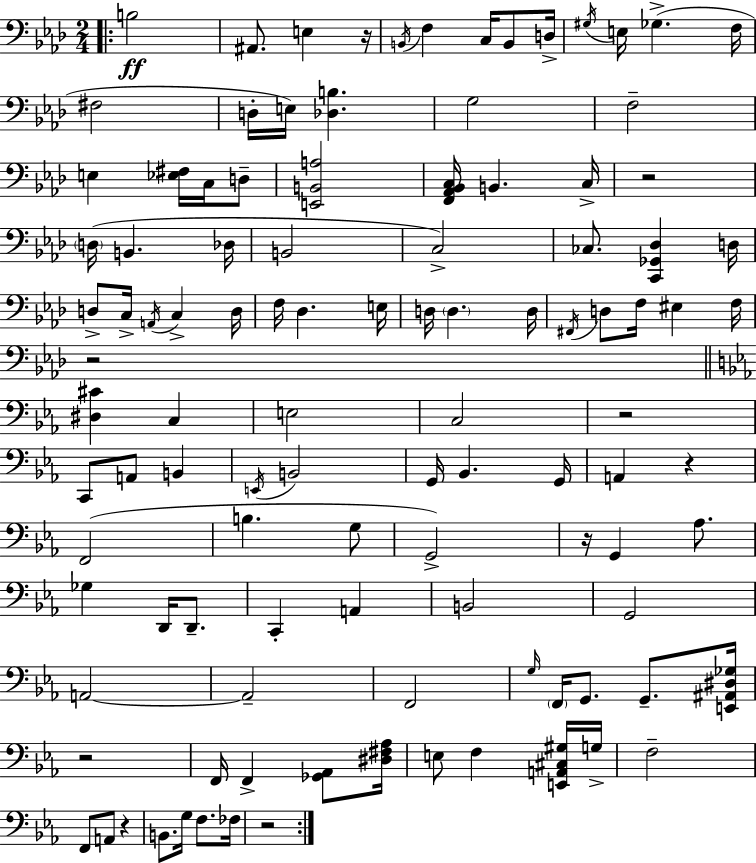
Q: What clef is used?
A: bass